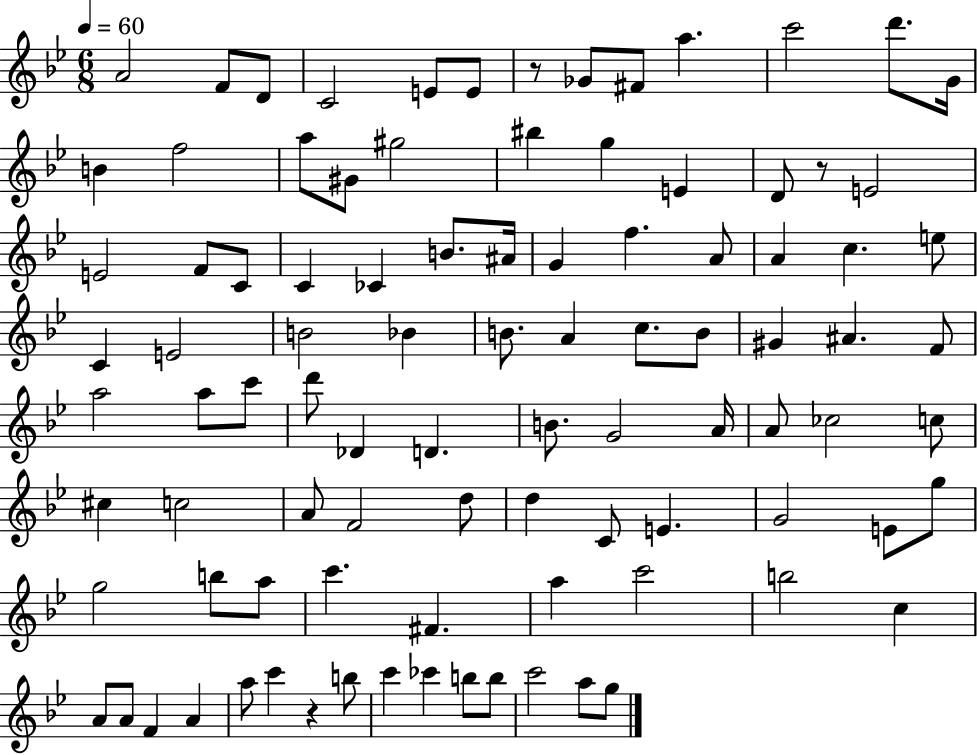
X:1
T:
M:6/8
L:1/8
Q:1/4=60
K:Bb
A4 F D | C4 =E =E | z _G ^F a3 | c'4 d'3/2 G/2 |
=B2 f4 | a ^G ^g4 | ^b2 g2 =E2 | D z =E4 |
=E4 F C | C2 _C2 =B3/2 ^A/2 | G2 f3 A | A2 c3 =e |
C2 =E4 | =B4 _B2 | =B3/2 A2 c3/2 =B | ^G2 ^A3 F |
a4 a c' | d' _D2 =D3 | =B3/2 G4 A/2 | A _c4 =c |
^c2 =c4 | A F4 d | d2 C =E3 | G4 =E g |
g4 =b a | c'3 ^F3 | a2 c'4 | =b4 c2 |
A A F2 A2 | a c'2 z2 =b | c'2 _c'2 =b =b | c'4 a g |]